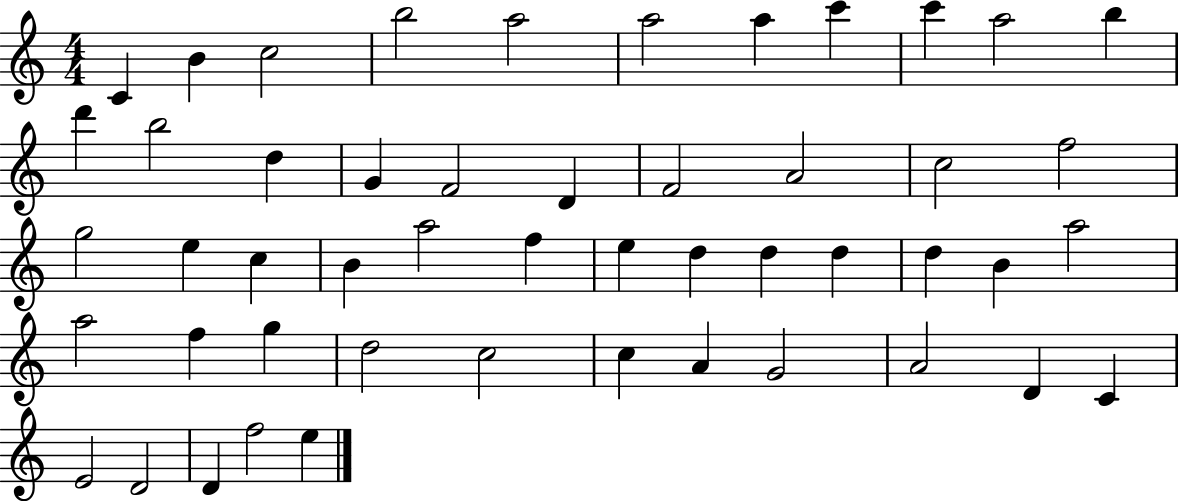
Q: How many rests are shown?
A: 0